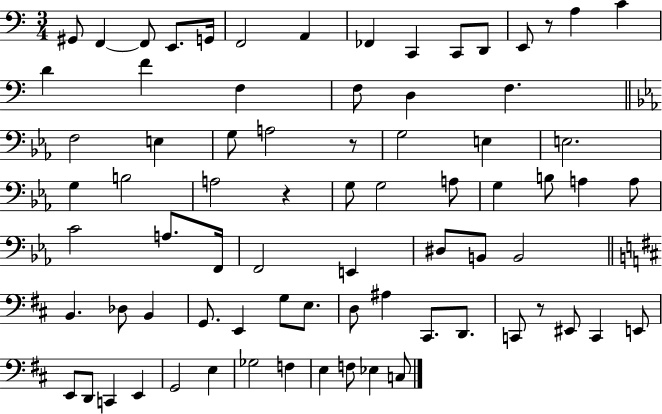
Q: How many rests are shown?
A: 4